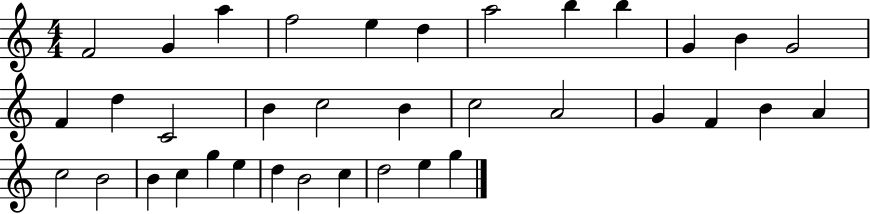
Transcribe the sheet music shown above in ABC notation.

X:1
T:
M:4/4
L:1/8
K:C
F4 G2 a2 | f4 e2 d2 | a4 b2 b2 | G2 B2 G4 |
F2 d2 C4 | B2 c4 B2 | c4 A4 | G2 F2 B2 A2 |
c4 B4 | B2 c2 g2 e2 | d2 B4 c2 | d4 e2 g2 |]